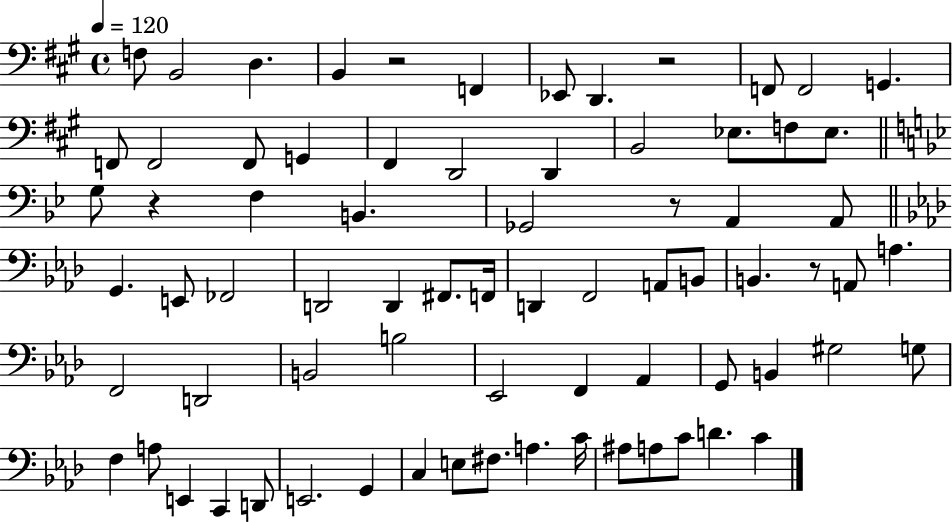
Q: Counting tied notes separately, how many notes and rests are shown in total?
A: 74